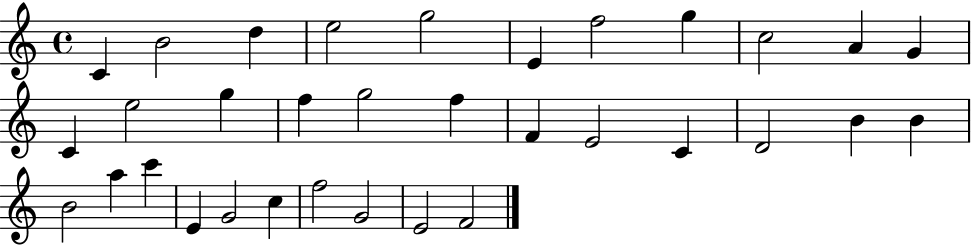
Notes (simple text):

C4/q B4/h D5/q E5/h G5/h E4/q F5/h G5/q C5/h A4/q G4/q C4/q E5/h G5/q F5/q G5/h F5/q F4/q E4/h C4/q D4/h B4/q B4/q B4/h A5/q C6/q E4/q G4/h C5/q F5/h G4/h E4/h F4/h